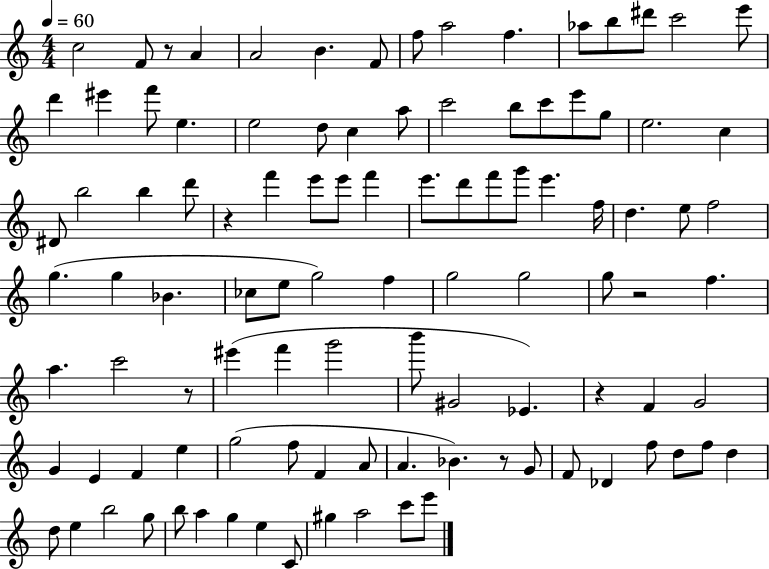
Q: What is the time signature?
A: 4/4